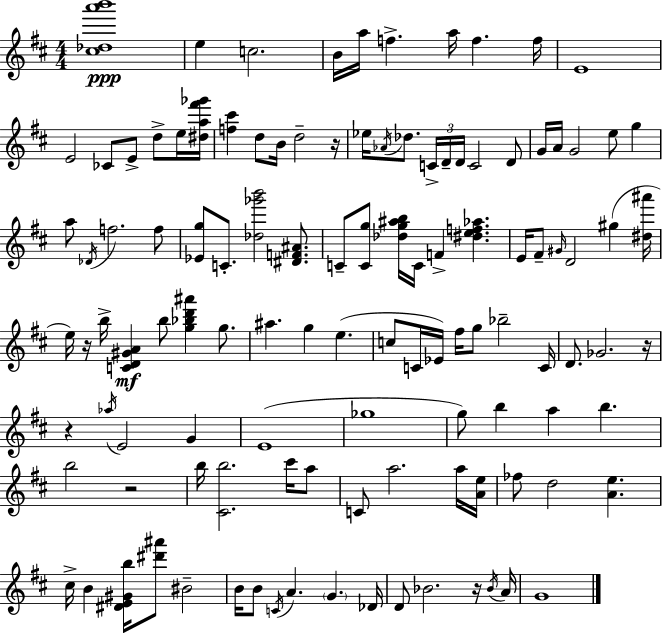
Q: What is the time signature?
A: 4/4